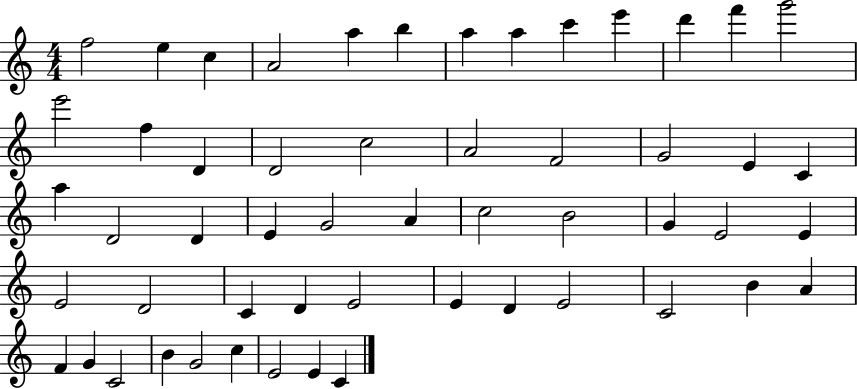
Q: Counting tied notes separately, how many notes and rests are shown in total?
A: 54